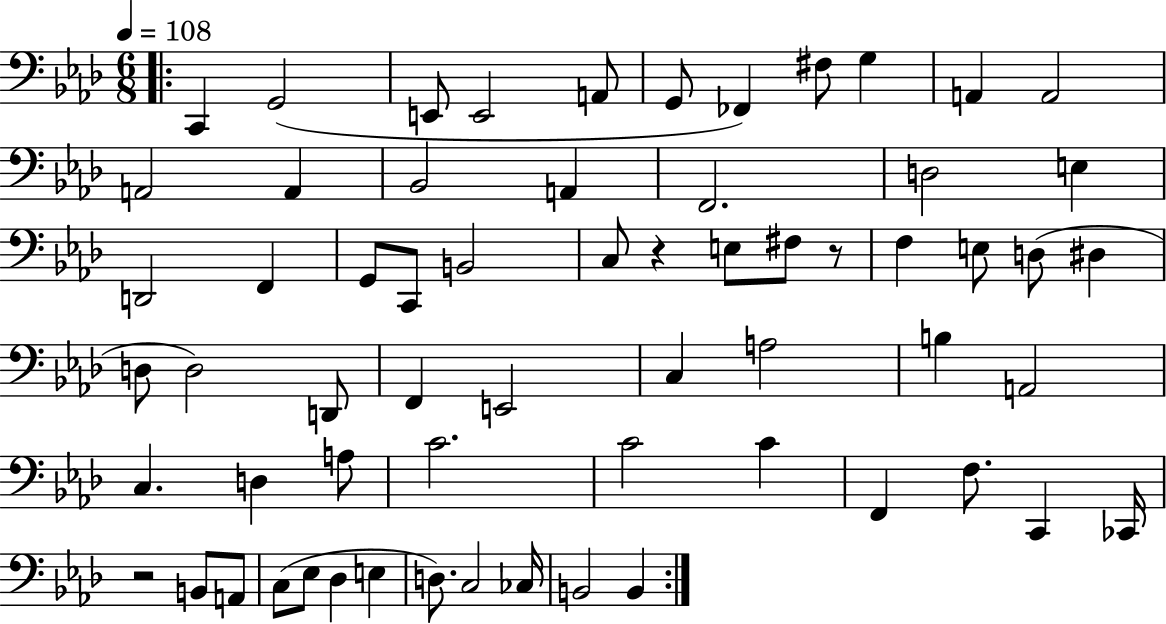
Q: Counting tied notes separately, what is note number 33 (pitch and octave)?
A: D2